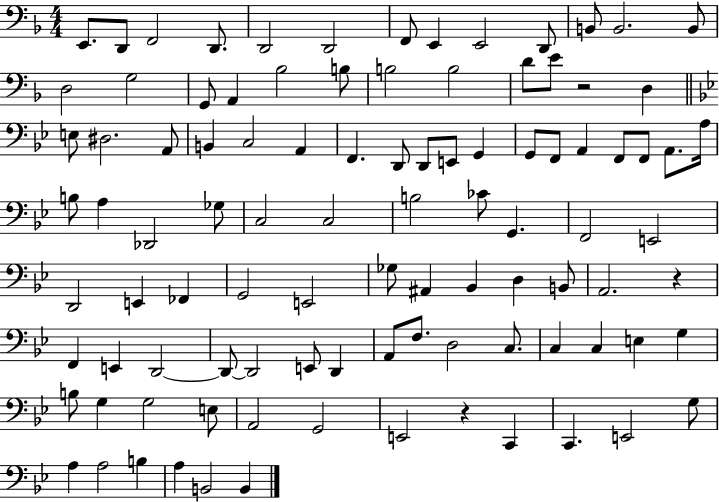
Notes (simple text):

E2/e. D2/e F2/h D2/e. D2/h D2/h F2/e E2/q E2/h D2/e B2/e B2/h. B2/e D3/h G3/h G2/e A2/q Bb3/h B3/e B3/h B3/h D4/e E4/e R/h D3/q E3/e D#3/h. A2/e B2/q C3/h A2/q F2/q. D2/e D2/e E2/e G2/q G2/e F2/e A2/q F2/e F2/e A2/e. A3/s B3/e A3/q Db2/h Gb3/e C3/h C3/h B3/h Cb4/e G2/q. F2/h E2/h D2/h E2/q Fb2/q G2/h E2/h Gb3/e A#2/q Bb2/q D3/q B2/e A2/h. R/q F2/q E2/q D2/h D2/e D2/h E2/e D2/q A2/e F3/e. D3/h C3/e. C3/q C3/q E3/q G3/q B3/e G3/q G3/h E3/e A2/h G2/h E2/h R/q C2/q C2/q. E2/h G3/e A3/q A3/h B3/q A3/q B2/h B2/q